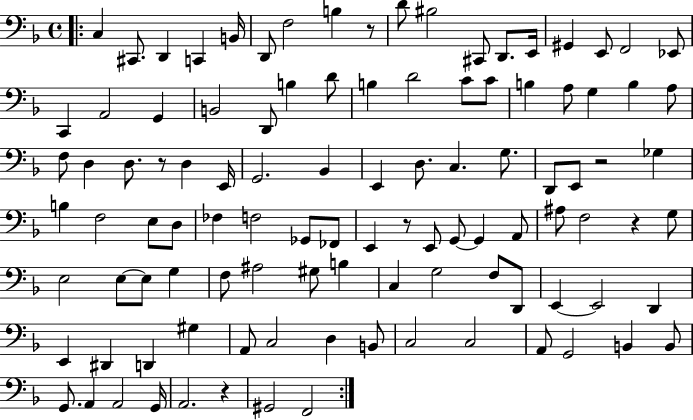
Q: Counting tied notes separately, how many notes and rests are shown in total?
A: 105